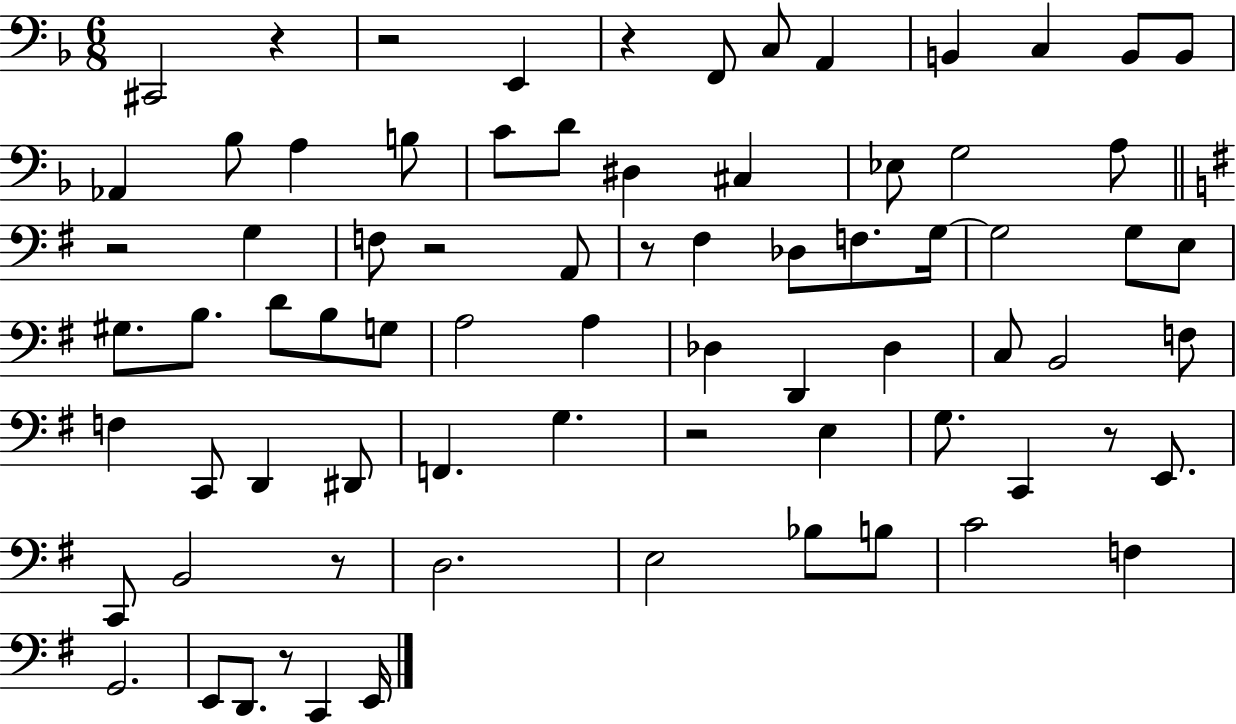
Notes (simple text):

C#2/h R/q R/h E2/q R/q F2/e C3/e A2/q B2/q C3/q B2/e B2/e Ab2/q Bb3/e A3/q B3/e C4/e D4/e D#3/q C#3/q Eb3/e G3/h A3/e R/h G3/q F3/e R/h A2/e R/e F#3/q Db3/e F3/e. G3/s G3/h G3/e E3/e G#3/e. B3/e. D4/e B3/e G3/e A3/h A3/q Db3/q D2/q Db3/q C3/e B2/h F3/e F3/q C2/e D2/q D#2/e F2/q. G3/q. R/h E3/q G3/e. C2/q R/e E2/e. C2/e B2/h R/e D3/h. E3/h Bb3/e B3/e C4/h F3/q G2/h. E2/e D2/e. R/e C2/q E2/s